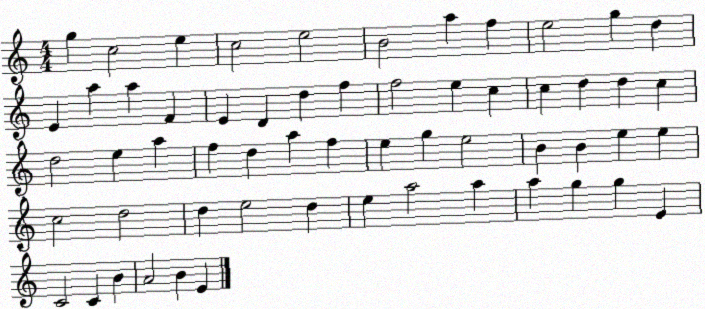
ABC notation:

X:1
T:
M:4/4
L:1/8
K:C
g2 c4 e2 | c4 e4 | B4 a2 f2 | e4 g2 d2 |
E2 a2 a2 F2 | E2 D2 d2 f2 | f4 e2 c2 | c2 d2 d2 c2 |
d4 e2 a2 | f2 d2 a2 f2 | e2 g2 e4 | B2 B2 e2 e2 |
c4 d4 | d2 e4 d2 | e2 a4 a2 | a2 g2 g2 E2 |
C4 C2 B2 | A4 B2 E2 |]